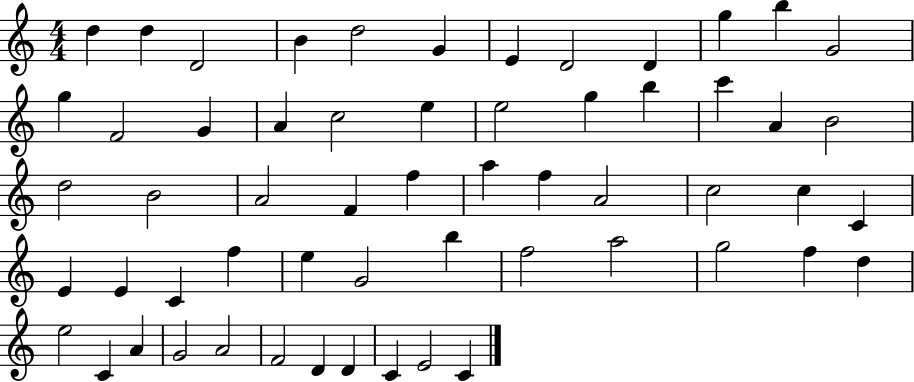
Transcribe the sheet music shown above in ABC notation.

X:1
T:
M:4/4
L:1/8
K:C
d2 d2 D4 | B2 d4 G2 | E2 D4 D2 | g2 b2 G4 |
g2 F4 G2 | A2 c4 e2 | e4 g2 b2 | c'2 A2 B4 |
d4 B4 | A4 F2 f2 | a2 f2 A4 | c4 c2 C2 |
E2 E2 C2 f2 | e2 G4 b2 | f4 a4 | g4 f2 d2 |
e4 C2 A2 | G4 A4 | F4 D2 D2 | C2 E4 C2 |]